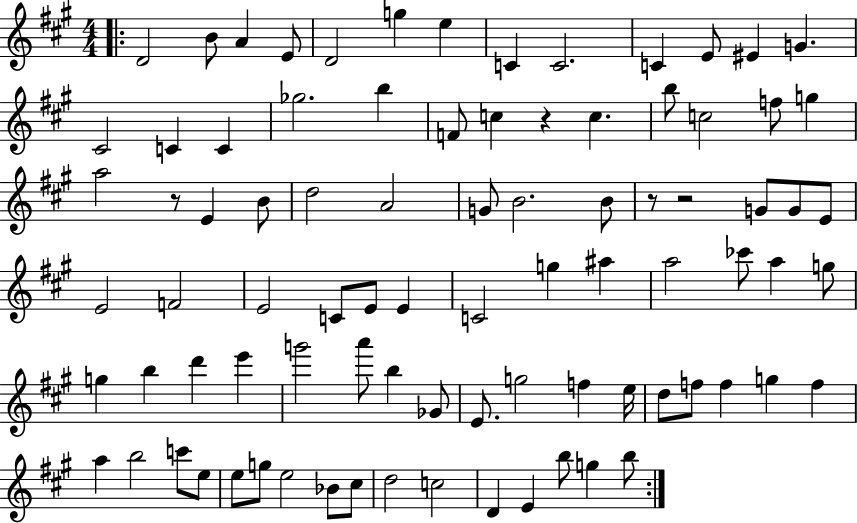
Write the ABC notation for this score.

X:1
T:
M:4/4
L:1/8
K:A
|: D4 B A2 E | D4 =g2 e2 | =C2 =C6 | =C2 E ^E2 =G3 |
C4 =C2 =C2 | _g6 b2 | =F =c2 z2 =c3 | b =c4 =f =g2 |
a4 z E2 B | d4 A4 | =G B6 B | z z4 =G =G E |
E4 =F4 | E4 =C E E2 | =C4 =g2 ^a2 | a4 _c' a2 =g |
=g2 b2 d'2 e'2 | =g'4 a' b2 _G | E3/2 =g4 =f2 e/2 | d =f =f2 =g2 =f2 |
a2 b4 =c' e | e =g e4 _B c | d4 =c4 | D2 E2 b =g2 b :|